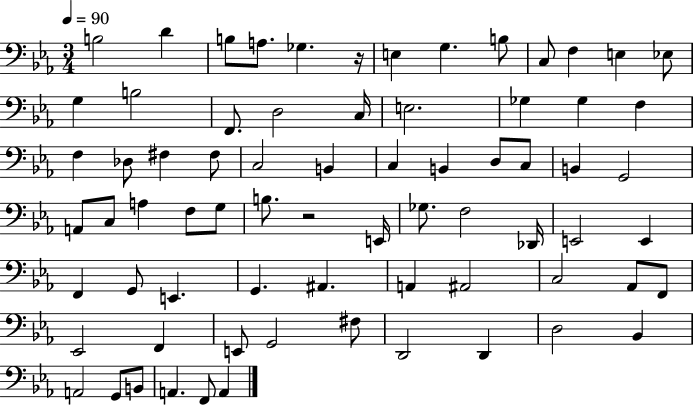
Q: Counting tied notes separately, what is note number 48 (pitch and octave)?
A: E2